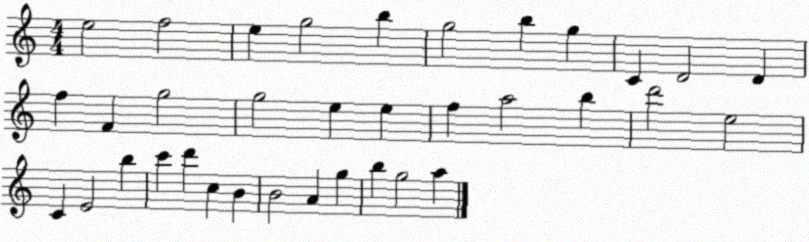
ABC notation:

X:1
T:
M:4/4
L:1/8
K:C
e4 f4 | e2 g4 b2 | g4 b2 g2 | C2 D4 D2 |
f2 F2 g4 | g4 e2 e2 | f2 a4 b2 | d'4 e4 |
C2 E4 b2 | c'2 d'2 c2 B2 | B4 A2 g2 | b2 g4 a2 |]